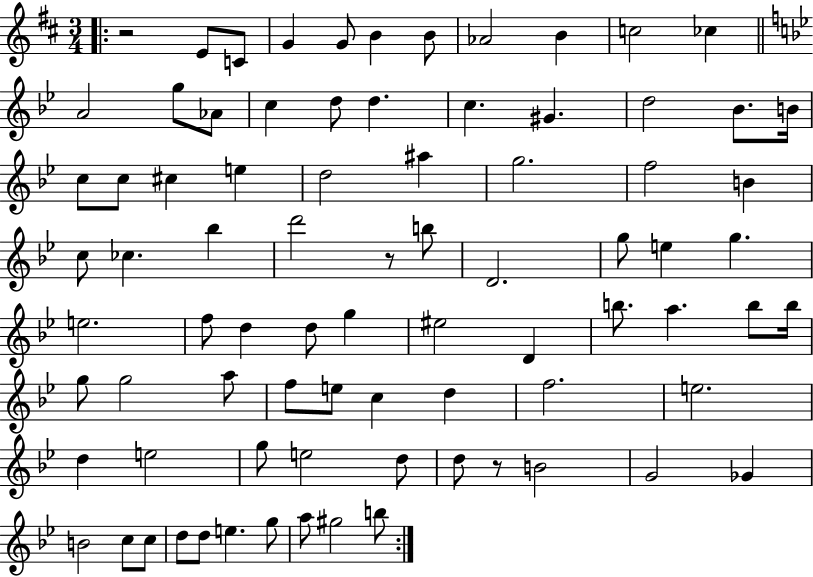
R/h E4/e C4/e G4/q G4/e B4/q B4/e Ab4/h B4/q C5/h Cb5/q A4/h G5/e Ab4/e C5/q D5/e D5/q. C5/q. G#4/q. D5/h Bb4/e. B4/s C5/e C5/e C#5/q E5/q D5/h A#5/q G5/h. F5/h B4/q C5/e Cb5/q. Bb5/q D6/h R/e B5/e D4/h. G5/e E5/q G5/q. E5/h. F5/e D5/q D5/e G5/q E#5/h D4/q B5/e. A5/q. B5/e B5/s G5/e G5/h A5/e F5/e E5/e C5/q D5/q F5/h. E5/h. D5/q E5/h G5/e E5/h D5/e D5/e R/e B4/h G4/h Gb4/q B4/h C5/e C5/e D5/e D5/e E5/q. G5/e A5/e G#5/h B5/e